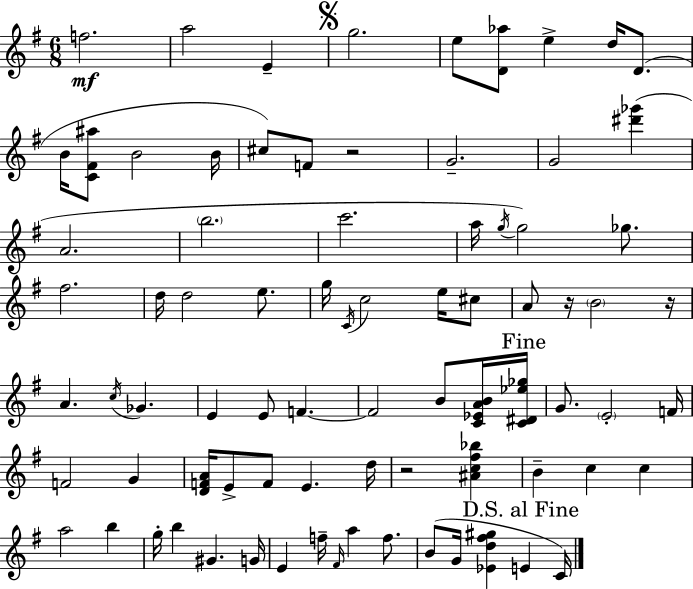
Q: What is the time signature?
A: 6/8